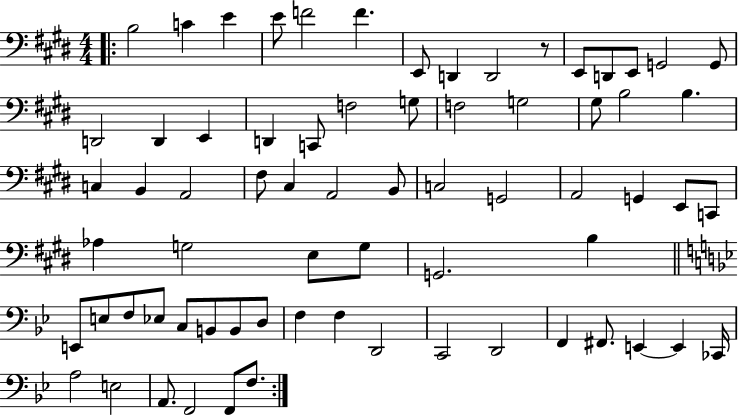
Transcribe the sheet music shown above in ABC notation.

X:1
T:
M:4/4
L:1/8
K:E clef=bass
|: B,4 =C2 E2 | E =F4 =F3 | E,, =D,,2 =D,,4 z | E,, =D,, E,, =G,,4 =G,, |
=D,,4 =D,,2 E,,2 | =D,,2 =C,, =F,4 =G, | =F,4 =G,4 | G, B,4 B,3 |
=C,2 B,,2 A,,4 | F, C,2 A,,4 B,, | =C,4 =G,,4 | A,,4 =G,,2 E,, =C,, |
_A,2 =G,4 E, =G, | =G,,6 B,2 ||
K:Gm clef=bass
=E,, =E, F, _E, C, =B,, =B,, D, | F,2 F,2 D,,4 | C,,4 D,,4 | F,,2 ^F,,3/2 =E,,2- =E,,2 _C,,/2 |
A,4 =E,4 | A,,3/2 F,,4 F,, F,3/2 :|